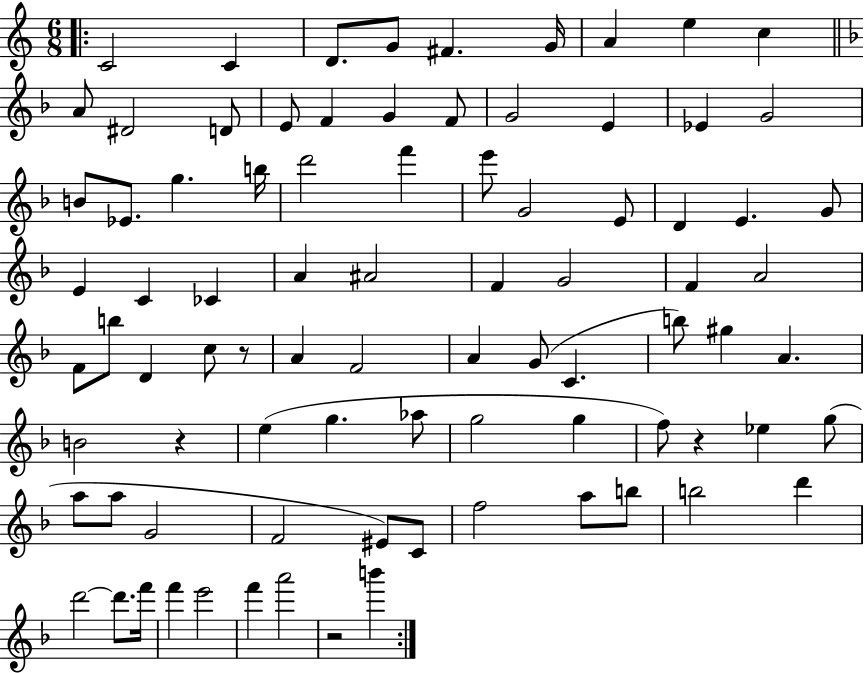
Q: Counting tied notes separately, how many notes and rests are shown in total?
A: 85